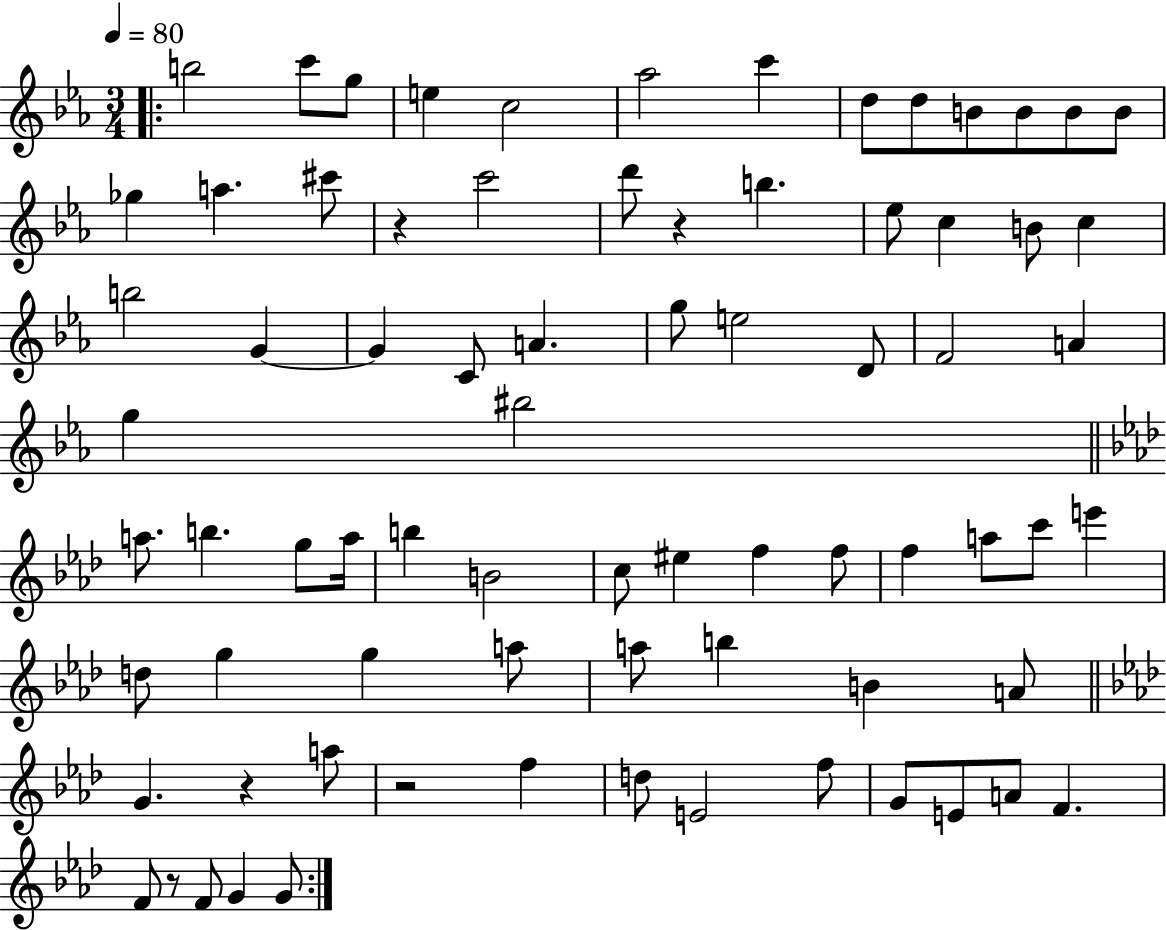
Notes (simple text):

B5/h C6/e G5/e E5/q C5/h Ab5/h C6/q D5/e D5/e B4/e B4/e B4/e B4/e Gb5/q A5/q. C#6/e R/q C6/h D6/e R/q B5/q. Eb5/e C5/q B4/e C5/q B5/h G4/q G4/q C4/e A4/q. G5/e E5/h D4/e F4/h A4/q G5/q B#5/h A5/e. B5/q. G5/e A5/s B5/q B4/h C5/e E#5/q F5/q F5/e F5/q A5/e C6/e E6/q D5/e G5/q G5/q A5/e A5/e B5/q B4/q A4/e G4/q. R/q A5/e R/h F5/q D5/e E4/h F5/e G4/e E4/e A4/e F4/q. F4/e R/e F4/e G4/q G4/e